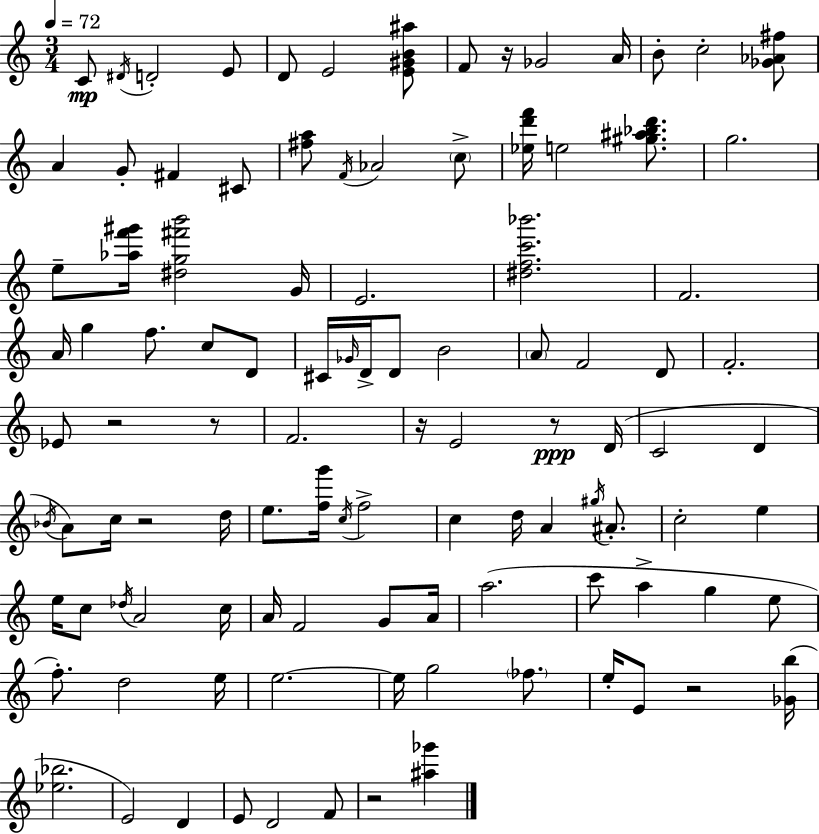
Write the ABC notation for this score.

X:1
T:
M:3/4
L:1/8
Q:1/4=72
K:Am
!mp!C {/^D/2} .=D4 E | D E4 [E^GB^a] | F z/2 _G4 A/2 | .B .c4 [_G_A^f] |
A2 .G ^F2 ^C | [^fa] {/=F/2} _A4 !accent!c | [_ed'f']/2 =e4 [^g^a_bd']3/2 | g6 |
!tenuto!e [_af'^g']/2 [^d=g^f'b']4 =G/2 | E6 | [^dfc'_b']6 | F6 |
A/2 g2 f3/2 c D | ^C/2 {_G/2} !accent!D/2 D B4 | A F4 D | .F6 |
_E z4 z | F6 | z/2 E4 !ppp!z (D/2 | C4 D2 |
{/_B/2} A) c/2 z4 d/2 | e3/2 [fg']/2 {/c/2} !accent!f4 | c2 d/2 A2 {/^g/2} .^A3/2 | .c4 e2 |
e/2 c {/_d/2} A4 c/2 | A/2 F4 G A/2 | (a6 | c' !accent!a2 g2 e |
.f3/2) d4 e/2 | e6- | e/2 g4 _f3/2 | .e/2 E z4 ([_Gb]/2 |
[_e_b]6 | E4) D2 | E D4 F | z4 [^a_g']2 |]